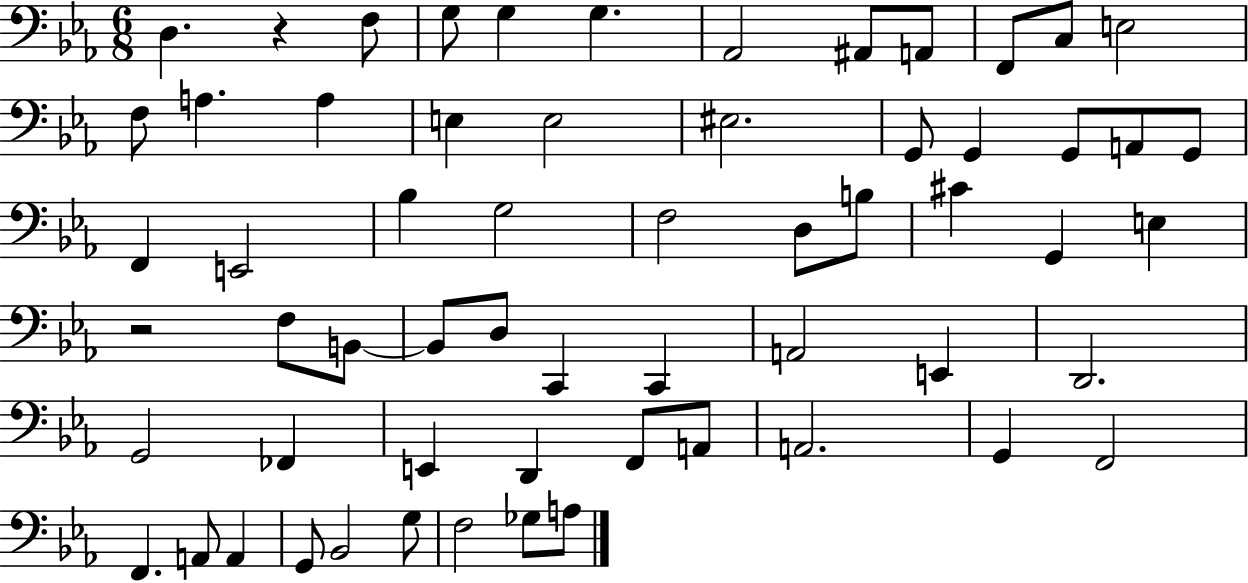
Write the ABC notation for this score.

X:1
T:
M:6/8
L:1/8
K:Eb clef=bass
D,3 z2 F, | G, G,2 G,3 | A,,4 ^A,, =A,, | F,, C, =E,4 |
F, =A,3 =A,2 | =E,2 =E,4 | ^E,6 | G,, G,,2 G,, =A,, G,, |
F,,2 =E,,4 | B,2 G,4 | F,4 D, =B, | ^C2 G,,2 =E,2 |
z4 F, =B,,- | =B,, D, C,,2 C,,2 | =A,,4 =E,,2 | D,,6 |
G,,4 _F,,2 | =E,,2 D,,2 F,, =A,, | =A,,6 | G,,2 F,,4 |
F,,3 =A,, =A,,2 | G,, B,,4 G, | F,4 _G, =A, |]